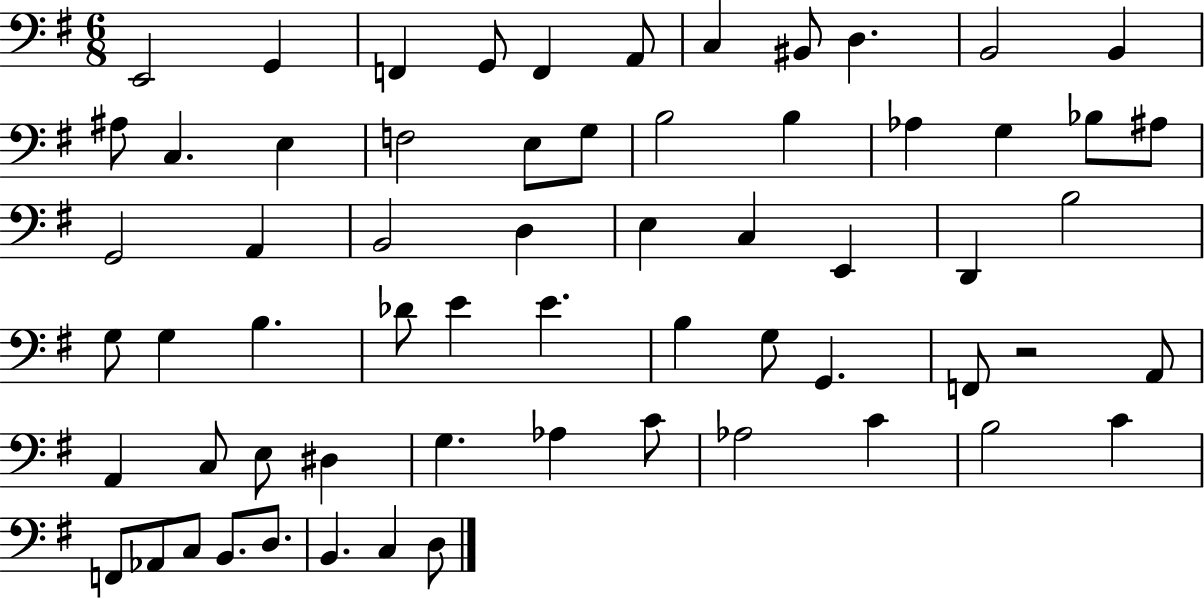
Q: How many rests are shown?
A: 1